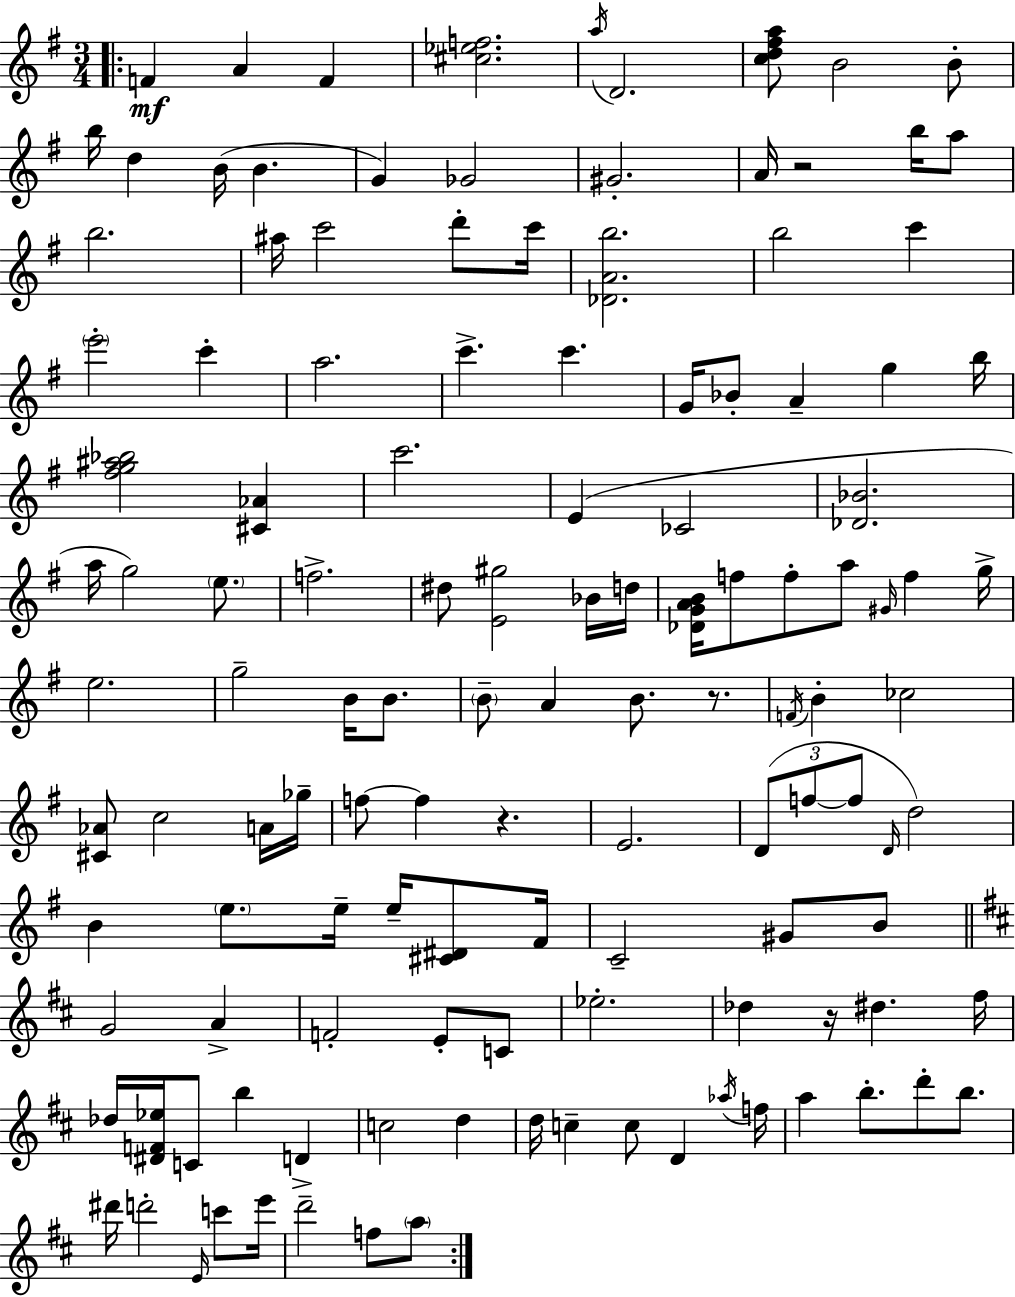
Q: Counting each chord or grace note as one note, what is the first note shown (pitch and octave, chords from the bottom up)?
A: F4